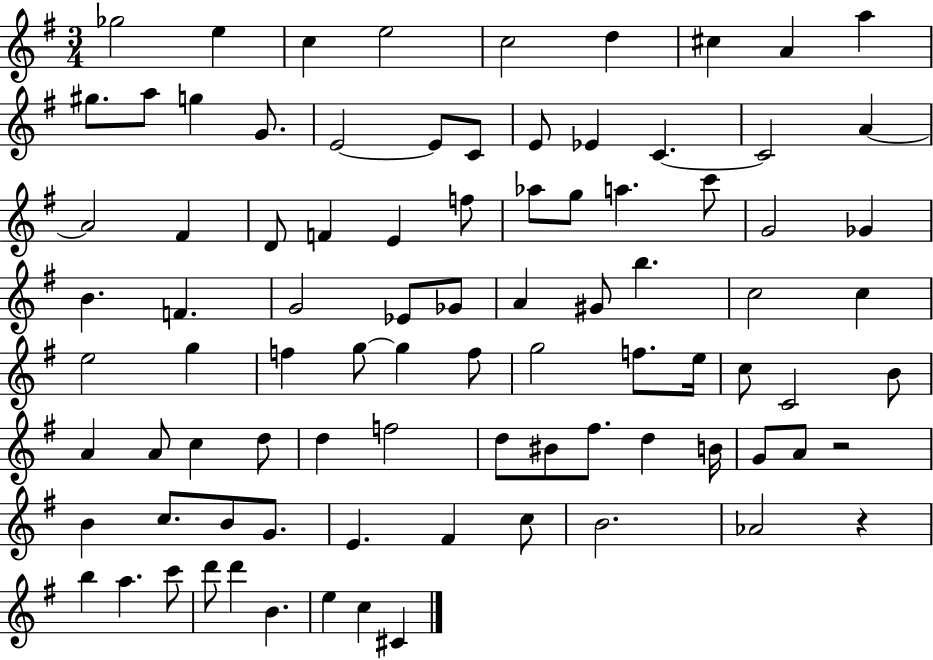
Gb5/h E5/q C5/q E5/h C5/h D5/q C#5/q A4/q A5/q G#5/e. A5/e G5/q G4/e. E4/h E4/e C4/e E4/e Eb4/q C4/q. C4/h A4/q A4/h F#4/q D4/e F4/q E4/q F5/e Ab5/e G5/e A5/q. C6/e G4/h Gb4/q B4/q. F4/q. G4/h Eb4/e Gb4/e A4/q G#4/e B5/q. C5/h C5/q E5/h G5/q F5/q G5/e G5/q F5/e G5/h F5/e. E5/s C5/e C4/h B4/e A4/q A4/e C5/q D5/e D5/q F5/h D5/e B#4/e F#5/e. D5/q B4/s G4/e A4/e R/h B4/q C5/e. B4/e G4/e. E4/q. F#4/q C5/e B4/h. Ab4/h R/q B5/q A5/q. C6/e D6/e D6/q B4/q. E5/q C5/q C#4/q